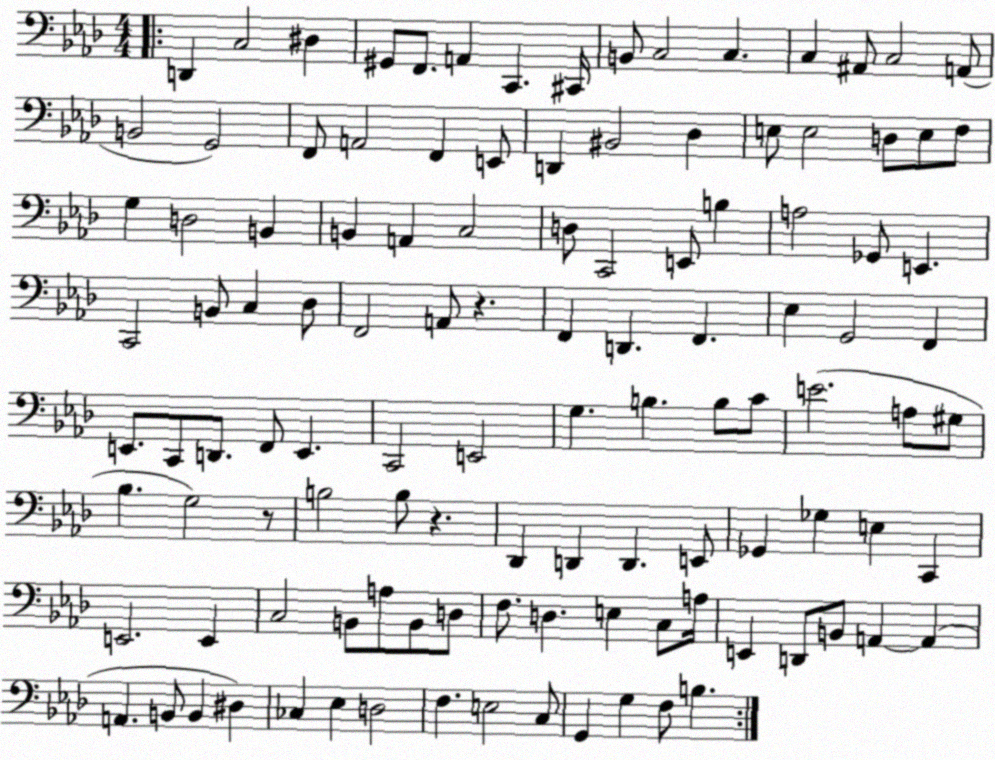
X:1
T:
M:4/4
L:1/8
K:Ab clef=bass
|: =D,,2 C,4 ^D,2 | ^G,, F,,3/2 =A,,2 C,,3 ^C,,/2 | =B,, C,4 C,3 | C,2 ^A,, C,4 (=A,, |
=B,,4 G,,4) | F,, =A,,4 F,,2 =E,, | =D,,2 ^B,,4 _D,2 | =E, =E,4 =D, =E, F, |
G,2 =D,4 =B,,2 | =B,,2 =A,,2 C,4 | =D, C,,4 =E,, =B,2 | =A,4 _G,, =E,,3 |
C,,4 =B,, C,2 D, | F,,4 =A,, z3 | F,,2 =D,,3 F,,3 | E,2 G,,4 F,,2 |
=E,,3/2 C,, =D,,3/2 F,, =E,,3 | C,,4 =E,,4 | G,3 =B,3 =B, C | (=E6 =A, ^G, |
B,3 G,4) z | =B,4 =B, z3 | D,,2 =D,,2 =D,,3 =E,, | _G,,2 _G,2 =E,2 C,,2 |
=E,,6 =E,,2 | C,4 =B,, =A, =B,, =D, | F,3/2 =D,3 =E,2 C, =A,/2 | =E,,2 =D,, =B,, =A,,2- (=A,,2 |
=A,,3 =B,, =B,,2 ^D,2) | _C,2 E,2 =D,4 | F,3 =E,4 C, | G,,2 G,2 F, =B,3 :|